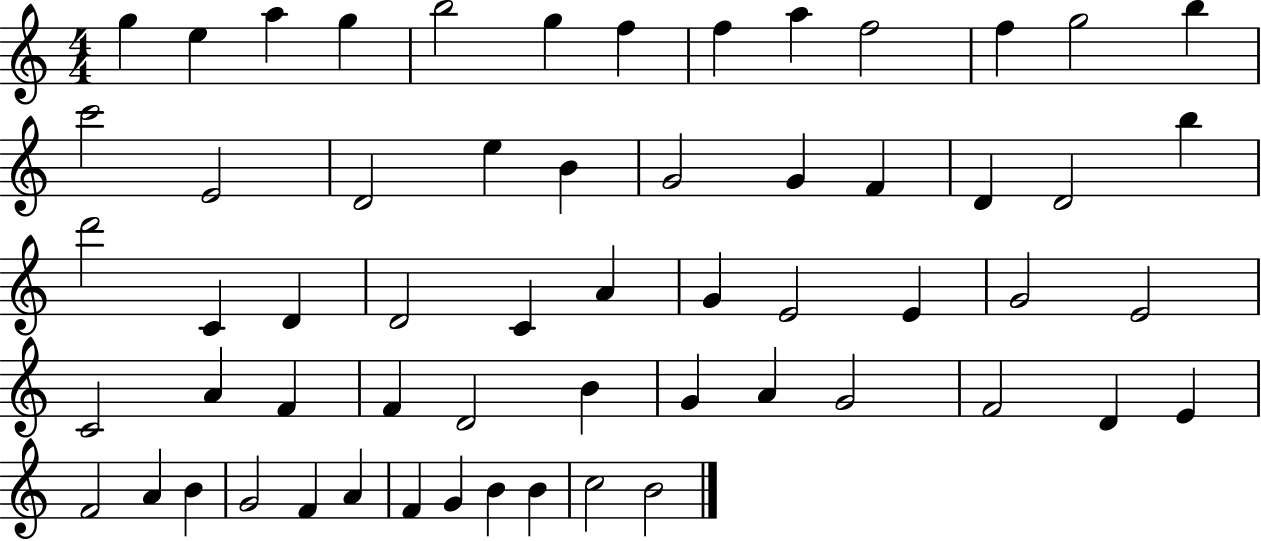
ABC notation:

X:1
T:
M:4/4
L:1/8
K:C
g2 e2 a2 g2 | b4 g2 f2 | f2 a2 f4 | f2 g4 b2 |
c'4 E4 | D4 e2 B2 | G4 G2 F2 | D2 D4 b2 |
d'4 C2 D2 | D4 C2 A2 | G2 E4 E2 | G4 E4 |
C4 A2 F2 | F2 D4 B2 | G2 A2 G4 | F4 D2 E2 |
F4 A2 B2 | G4 F2 A2 | F2 G2 B2 B2 | c4 B4 |]